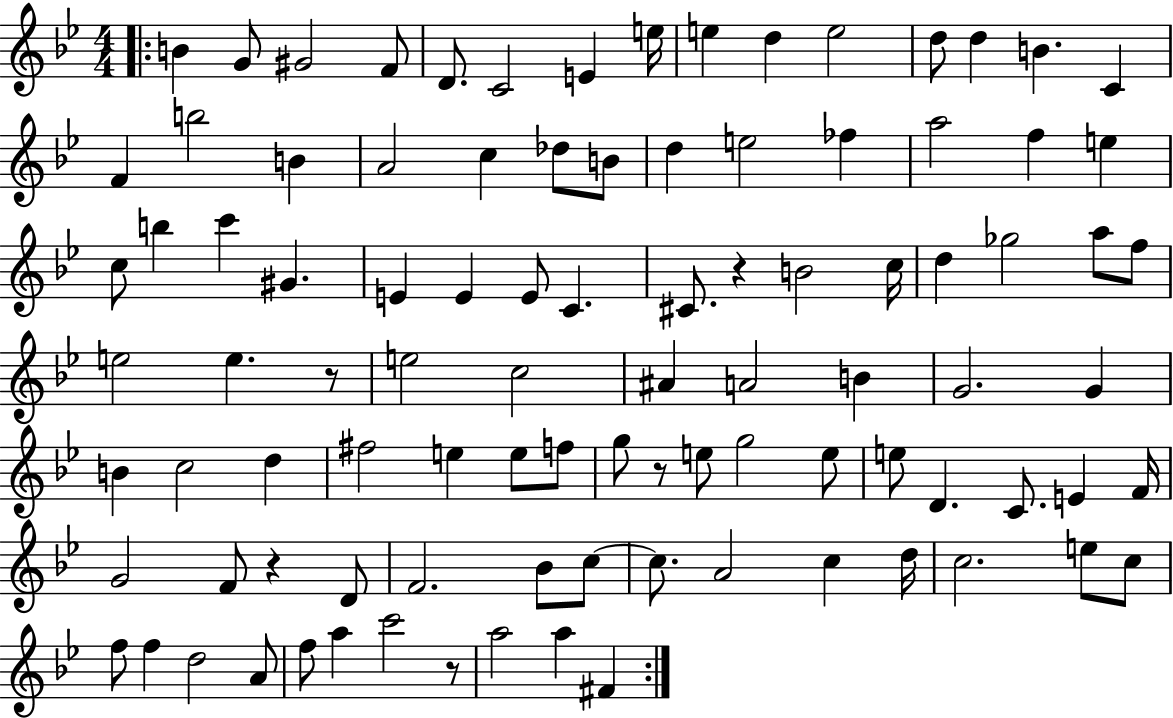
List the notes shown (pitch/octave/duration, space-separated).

B4/q G4/e G#4/h F4/e D4/e. C4/h E4/q E5/s E5/q D5/q E5/h D5/e D5/q B4/q. C4/q F4/q B5/h B4/q A4/h C5/q Db5/e B4/e D5/q E5/h Fb5/q A5/h F5/q E5/q C5/e B5/q C6/q G#4/q. E4/q E4/q E4/e C4/q. C#4/e. R/q B4/h C5/s D5/q Gb5/h A5/e F5/e E5/h E5/q. R/e E5/h C5/h A#4/q A4/h B4/q G4/h. G4/q B4/q C5/h D5/q F#5/h E5/q E5/e F5/e G5/e R/e E5/e G5/h E5/e E5/e D4/q. C4/e. E4/q F4/s G4/h F4/e R/q D4/e F4/h. Bb4/e C5/e C5/e. A4/h C5/q D5/s C5/h. E5/e C5/e F5/e F5/q D5/h A4/e F5/e A5/q C6/h R/e A5/h A5/q F#4/q